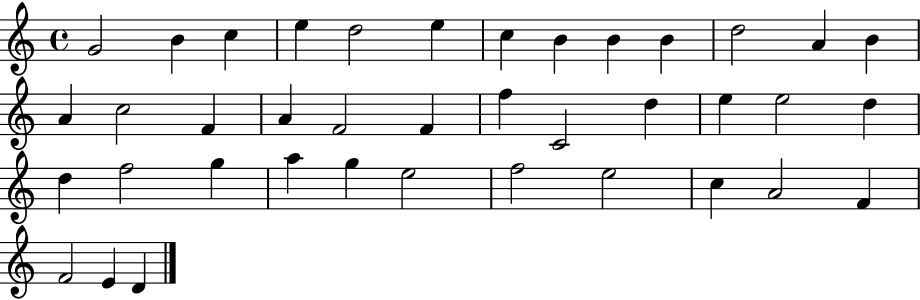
{
  \clef treble
  \time 4/4
  \defaultTimeSignature
  \key c \major
  g'2 b'4 c''4 | e''4 d''2 e''4 | c''4 b'4 b'4 b'4 | d''2 a'4 b'4 | \break a'4 c''2 f'4 | a'4 f'2 f'4 | f''4 c'2 d''4 | e''4 e''2 d''4 | \break d''4 f''2 g''4 | a''4 g''4 e''2 | f''2 e''2 | c''4 a'2 f'4 | \break f'2 e'4 d'4 | \bar "|."
}